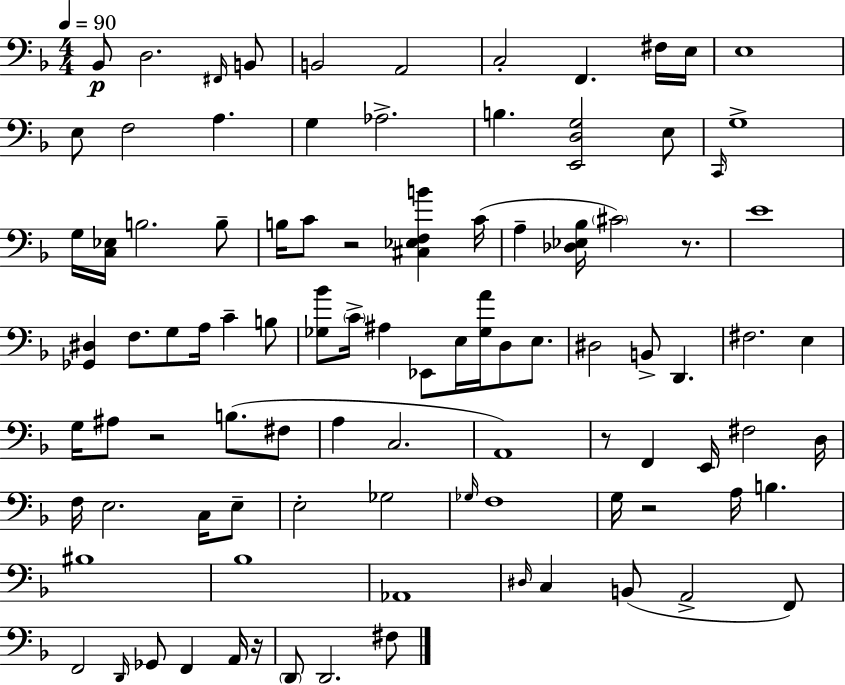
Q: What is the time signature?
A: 4/4